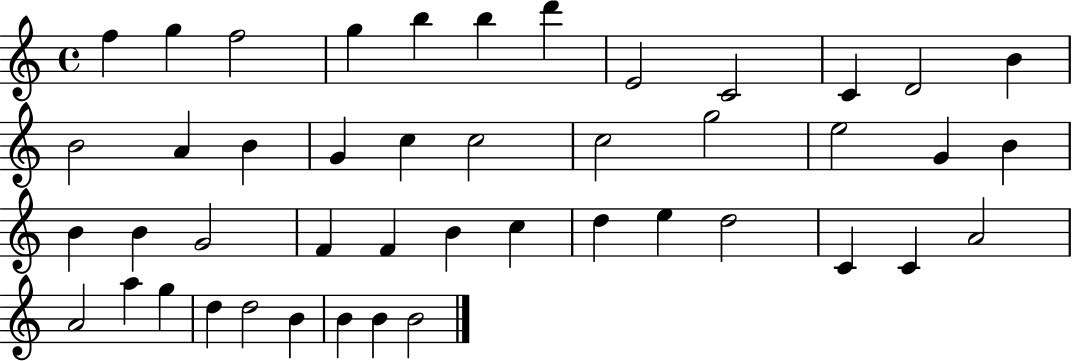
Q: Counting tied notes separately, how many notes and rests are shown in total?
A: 45